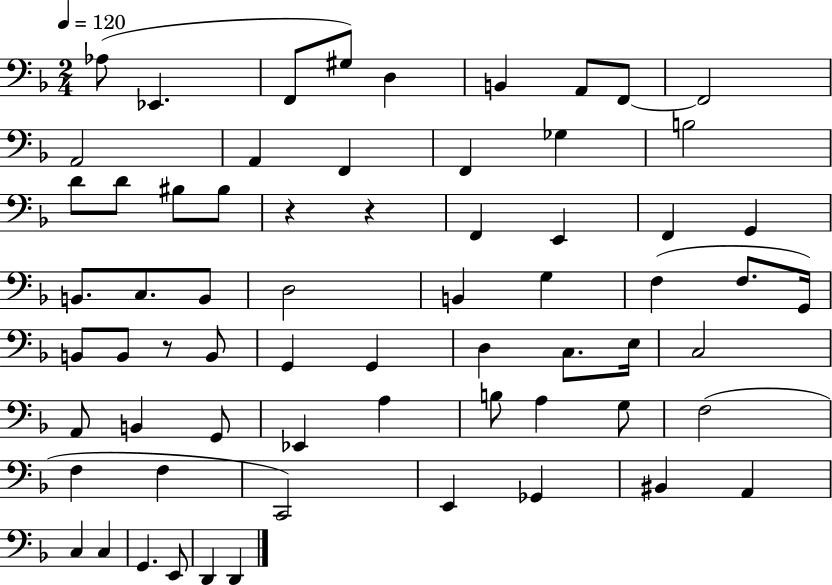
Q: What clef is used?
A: bass